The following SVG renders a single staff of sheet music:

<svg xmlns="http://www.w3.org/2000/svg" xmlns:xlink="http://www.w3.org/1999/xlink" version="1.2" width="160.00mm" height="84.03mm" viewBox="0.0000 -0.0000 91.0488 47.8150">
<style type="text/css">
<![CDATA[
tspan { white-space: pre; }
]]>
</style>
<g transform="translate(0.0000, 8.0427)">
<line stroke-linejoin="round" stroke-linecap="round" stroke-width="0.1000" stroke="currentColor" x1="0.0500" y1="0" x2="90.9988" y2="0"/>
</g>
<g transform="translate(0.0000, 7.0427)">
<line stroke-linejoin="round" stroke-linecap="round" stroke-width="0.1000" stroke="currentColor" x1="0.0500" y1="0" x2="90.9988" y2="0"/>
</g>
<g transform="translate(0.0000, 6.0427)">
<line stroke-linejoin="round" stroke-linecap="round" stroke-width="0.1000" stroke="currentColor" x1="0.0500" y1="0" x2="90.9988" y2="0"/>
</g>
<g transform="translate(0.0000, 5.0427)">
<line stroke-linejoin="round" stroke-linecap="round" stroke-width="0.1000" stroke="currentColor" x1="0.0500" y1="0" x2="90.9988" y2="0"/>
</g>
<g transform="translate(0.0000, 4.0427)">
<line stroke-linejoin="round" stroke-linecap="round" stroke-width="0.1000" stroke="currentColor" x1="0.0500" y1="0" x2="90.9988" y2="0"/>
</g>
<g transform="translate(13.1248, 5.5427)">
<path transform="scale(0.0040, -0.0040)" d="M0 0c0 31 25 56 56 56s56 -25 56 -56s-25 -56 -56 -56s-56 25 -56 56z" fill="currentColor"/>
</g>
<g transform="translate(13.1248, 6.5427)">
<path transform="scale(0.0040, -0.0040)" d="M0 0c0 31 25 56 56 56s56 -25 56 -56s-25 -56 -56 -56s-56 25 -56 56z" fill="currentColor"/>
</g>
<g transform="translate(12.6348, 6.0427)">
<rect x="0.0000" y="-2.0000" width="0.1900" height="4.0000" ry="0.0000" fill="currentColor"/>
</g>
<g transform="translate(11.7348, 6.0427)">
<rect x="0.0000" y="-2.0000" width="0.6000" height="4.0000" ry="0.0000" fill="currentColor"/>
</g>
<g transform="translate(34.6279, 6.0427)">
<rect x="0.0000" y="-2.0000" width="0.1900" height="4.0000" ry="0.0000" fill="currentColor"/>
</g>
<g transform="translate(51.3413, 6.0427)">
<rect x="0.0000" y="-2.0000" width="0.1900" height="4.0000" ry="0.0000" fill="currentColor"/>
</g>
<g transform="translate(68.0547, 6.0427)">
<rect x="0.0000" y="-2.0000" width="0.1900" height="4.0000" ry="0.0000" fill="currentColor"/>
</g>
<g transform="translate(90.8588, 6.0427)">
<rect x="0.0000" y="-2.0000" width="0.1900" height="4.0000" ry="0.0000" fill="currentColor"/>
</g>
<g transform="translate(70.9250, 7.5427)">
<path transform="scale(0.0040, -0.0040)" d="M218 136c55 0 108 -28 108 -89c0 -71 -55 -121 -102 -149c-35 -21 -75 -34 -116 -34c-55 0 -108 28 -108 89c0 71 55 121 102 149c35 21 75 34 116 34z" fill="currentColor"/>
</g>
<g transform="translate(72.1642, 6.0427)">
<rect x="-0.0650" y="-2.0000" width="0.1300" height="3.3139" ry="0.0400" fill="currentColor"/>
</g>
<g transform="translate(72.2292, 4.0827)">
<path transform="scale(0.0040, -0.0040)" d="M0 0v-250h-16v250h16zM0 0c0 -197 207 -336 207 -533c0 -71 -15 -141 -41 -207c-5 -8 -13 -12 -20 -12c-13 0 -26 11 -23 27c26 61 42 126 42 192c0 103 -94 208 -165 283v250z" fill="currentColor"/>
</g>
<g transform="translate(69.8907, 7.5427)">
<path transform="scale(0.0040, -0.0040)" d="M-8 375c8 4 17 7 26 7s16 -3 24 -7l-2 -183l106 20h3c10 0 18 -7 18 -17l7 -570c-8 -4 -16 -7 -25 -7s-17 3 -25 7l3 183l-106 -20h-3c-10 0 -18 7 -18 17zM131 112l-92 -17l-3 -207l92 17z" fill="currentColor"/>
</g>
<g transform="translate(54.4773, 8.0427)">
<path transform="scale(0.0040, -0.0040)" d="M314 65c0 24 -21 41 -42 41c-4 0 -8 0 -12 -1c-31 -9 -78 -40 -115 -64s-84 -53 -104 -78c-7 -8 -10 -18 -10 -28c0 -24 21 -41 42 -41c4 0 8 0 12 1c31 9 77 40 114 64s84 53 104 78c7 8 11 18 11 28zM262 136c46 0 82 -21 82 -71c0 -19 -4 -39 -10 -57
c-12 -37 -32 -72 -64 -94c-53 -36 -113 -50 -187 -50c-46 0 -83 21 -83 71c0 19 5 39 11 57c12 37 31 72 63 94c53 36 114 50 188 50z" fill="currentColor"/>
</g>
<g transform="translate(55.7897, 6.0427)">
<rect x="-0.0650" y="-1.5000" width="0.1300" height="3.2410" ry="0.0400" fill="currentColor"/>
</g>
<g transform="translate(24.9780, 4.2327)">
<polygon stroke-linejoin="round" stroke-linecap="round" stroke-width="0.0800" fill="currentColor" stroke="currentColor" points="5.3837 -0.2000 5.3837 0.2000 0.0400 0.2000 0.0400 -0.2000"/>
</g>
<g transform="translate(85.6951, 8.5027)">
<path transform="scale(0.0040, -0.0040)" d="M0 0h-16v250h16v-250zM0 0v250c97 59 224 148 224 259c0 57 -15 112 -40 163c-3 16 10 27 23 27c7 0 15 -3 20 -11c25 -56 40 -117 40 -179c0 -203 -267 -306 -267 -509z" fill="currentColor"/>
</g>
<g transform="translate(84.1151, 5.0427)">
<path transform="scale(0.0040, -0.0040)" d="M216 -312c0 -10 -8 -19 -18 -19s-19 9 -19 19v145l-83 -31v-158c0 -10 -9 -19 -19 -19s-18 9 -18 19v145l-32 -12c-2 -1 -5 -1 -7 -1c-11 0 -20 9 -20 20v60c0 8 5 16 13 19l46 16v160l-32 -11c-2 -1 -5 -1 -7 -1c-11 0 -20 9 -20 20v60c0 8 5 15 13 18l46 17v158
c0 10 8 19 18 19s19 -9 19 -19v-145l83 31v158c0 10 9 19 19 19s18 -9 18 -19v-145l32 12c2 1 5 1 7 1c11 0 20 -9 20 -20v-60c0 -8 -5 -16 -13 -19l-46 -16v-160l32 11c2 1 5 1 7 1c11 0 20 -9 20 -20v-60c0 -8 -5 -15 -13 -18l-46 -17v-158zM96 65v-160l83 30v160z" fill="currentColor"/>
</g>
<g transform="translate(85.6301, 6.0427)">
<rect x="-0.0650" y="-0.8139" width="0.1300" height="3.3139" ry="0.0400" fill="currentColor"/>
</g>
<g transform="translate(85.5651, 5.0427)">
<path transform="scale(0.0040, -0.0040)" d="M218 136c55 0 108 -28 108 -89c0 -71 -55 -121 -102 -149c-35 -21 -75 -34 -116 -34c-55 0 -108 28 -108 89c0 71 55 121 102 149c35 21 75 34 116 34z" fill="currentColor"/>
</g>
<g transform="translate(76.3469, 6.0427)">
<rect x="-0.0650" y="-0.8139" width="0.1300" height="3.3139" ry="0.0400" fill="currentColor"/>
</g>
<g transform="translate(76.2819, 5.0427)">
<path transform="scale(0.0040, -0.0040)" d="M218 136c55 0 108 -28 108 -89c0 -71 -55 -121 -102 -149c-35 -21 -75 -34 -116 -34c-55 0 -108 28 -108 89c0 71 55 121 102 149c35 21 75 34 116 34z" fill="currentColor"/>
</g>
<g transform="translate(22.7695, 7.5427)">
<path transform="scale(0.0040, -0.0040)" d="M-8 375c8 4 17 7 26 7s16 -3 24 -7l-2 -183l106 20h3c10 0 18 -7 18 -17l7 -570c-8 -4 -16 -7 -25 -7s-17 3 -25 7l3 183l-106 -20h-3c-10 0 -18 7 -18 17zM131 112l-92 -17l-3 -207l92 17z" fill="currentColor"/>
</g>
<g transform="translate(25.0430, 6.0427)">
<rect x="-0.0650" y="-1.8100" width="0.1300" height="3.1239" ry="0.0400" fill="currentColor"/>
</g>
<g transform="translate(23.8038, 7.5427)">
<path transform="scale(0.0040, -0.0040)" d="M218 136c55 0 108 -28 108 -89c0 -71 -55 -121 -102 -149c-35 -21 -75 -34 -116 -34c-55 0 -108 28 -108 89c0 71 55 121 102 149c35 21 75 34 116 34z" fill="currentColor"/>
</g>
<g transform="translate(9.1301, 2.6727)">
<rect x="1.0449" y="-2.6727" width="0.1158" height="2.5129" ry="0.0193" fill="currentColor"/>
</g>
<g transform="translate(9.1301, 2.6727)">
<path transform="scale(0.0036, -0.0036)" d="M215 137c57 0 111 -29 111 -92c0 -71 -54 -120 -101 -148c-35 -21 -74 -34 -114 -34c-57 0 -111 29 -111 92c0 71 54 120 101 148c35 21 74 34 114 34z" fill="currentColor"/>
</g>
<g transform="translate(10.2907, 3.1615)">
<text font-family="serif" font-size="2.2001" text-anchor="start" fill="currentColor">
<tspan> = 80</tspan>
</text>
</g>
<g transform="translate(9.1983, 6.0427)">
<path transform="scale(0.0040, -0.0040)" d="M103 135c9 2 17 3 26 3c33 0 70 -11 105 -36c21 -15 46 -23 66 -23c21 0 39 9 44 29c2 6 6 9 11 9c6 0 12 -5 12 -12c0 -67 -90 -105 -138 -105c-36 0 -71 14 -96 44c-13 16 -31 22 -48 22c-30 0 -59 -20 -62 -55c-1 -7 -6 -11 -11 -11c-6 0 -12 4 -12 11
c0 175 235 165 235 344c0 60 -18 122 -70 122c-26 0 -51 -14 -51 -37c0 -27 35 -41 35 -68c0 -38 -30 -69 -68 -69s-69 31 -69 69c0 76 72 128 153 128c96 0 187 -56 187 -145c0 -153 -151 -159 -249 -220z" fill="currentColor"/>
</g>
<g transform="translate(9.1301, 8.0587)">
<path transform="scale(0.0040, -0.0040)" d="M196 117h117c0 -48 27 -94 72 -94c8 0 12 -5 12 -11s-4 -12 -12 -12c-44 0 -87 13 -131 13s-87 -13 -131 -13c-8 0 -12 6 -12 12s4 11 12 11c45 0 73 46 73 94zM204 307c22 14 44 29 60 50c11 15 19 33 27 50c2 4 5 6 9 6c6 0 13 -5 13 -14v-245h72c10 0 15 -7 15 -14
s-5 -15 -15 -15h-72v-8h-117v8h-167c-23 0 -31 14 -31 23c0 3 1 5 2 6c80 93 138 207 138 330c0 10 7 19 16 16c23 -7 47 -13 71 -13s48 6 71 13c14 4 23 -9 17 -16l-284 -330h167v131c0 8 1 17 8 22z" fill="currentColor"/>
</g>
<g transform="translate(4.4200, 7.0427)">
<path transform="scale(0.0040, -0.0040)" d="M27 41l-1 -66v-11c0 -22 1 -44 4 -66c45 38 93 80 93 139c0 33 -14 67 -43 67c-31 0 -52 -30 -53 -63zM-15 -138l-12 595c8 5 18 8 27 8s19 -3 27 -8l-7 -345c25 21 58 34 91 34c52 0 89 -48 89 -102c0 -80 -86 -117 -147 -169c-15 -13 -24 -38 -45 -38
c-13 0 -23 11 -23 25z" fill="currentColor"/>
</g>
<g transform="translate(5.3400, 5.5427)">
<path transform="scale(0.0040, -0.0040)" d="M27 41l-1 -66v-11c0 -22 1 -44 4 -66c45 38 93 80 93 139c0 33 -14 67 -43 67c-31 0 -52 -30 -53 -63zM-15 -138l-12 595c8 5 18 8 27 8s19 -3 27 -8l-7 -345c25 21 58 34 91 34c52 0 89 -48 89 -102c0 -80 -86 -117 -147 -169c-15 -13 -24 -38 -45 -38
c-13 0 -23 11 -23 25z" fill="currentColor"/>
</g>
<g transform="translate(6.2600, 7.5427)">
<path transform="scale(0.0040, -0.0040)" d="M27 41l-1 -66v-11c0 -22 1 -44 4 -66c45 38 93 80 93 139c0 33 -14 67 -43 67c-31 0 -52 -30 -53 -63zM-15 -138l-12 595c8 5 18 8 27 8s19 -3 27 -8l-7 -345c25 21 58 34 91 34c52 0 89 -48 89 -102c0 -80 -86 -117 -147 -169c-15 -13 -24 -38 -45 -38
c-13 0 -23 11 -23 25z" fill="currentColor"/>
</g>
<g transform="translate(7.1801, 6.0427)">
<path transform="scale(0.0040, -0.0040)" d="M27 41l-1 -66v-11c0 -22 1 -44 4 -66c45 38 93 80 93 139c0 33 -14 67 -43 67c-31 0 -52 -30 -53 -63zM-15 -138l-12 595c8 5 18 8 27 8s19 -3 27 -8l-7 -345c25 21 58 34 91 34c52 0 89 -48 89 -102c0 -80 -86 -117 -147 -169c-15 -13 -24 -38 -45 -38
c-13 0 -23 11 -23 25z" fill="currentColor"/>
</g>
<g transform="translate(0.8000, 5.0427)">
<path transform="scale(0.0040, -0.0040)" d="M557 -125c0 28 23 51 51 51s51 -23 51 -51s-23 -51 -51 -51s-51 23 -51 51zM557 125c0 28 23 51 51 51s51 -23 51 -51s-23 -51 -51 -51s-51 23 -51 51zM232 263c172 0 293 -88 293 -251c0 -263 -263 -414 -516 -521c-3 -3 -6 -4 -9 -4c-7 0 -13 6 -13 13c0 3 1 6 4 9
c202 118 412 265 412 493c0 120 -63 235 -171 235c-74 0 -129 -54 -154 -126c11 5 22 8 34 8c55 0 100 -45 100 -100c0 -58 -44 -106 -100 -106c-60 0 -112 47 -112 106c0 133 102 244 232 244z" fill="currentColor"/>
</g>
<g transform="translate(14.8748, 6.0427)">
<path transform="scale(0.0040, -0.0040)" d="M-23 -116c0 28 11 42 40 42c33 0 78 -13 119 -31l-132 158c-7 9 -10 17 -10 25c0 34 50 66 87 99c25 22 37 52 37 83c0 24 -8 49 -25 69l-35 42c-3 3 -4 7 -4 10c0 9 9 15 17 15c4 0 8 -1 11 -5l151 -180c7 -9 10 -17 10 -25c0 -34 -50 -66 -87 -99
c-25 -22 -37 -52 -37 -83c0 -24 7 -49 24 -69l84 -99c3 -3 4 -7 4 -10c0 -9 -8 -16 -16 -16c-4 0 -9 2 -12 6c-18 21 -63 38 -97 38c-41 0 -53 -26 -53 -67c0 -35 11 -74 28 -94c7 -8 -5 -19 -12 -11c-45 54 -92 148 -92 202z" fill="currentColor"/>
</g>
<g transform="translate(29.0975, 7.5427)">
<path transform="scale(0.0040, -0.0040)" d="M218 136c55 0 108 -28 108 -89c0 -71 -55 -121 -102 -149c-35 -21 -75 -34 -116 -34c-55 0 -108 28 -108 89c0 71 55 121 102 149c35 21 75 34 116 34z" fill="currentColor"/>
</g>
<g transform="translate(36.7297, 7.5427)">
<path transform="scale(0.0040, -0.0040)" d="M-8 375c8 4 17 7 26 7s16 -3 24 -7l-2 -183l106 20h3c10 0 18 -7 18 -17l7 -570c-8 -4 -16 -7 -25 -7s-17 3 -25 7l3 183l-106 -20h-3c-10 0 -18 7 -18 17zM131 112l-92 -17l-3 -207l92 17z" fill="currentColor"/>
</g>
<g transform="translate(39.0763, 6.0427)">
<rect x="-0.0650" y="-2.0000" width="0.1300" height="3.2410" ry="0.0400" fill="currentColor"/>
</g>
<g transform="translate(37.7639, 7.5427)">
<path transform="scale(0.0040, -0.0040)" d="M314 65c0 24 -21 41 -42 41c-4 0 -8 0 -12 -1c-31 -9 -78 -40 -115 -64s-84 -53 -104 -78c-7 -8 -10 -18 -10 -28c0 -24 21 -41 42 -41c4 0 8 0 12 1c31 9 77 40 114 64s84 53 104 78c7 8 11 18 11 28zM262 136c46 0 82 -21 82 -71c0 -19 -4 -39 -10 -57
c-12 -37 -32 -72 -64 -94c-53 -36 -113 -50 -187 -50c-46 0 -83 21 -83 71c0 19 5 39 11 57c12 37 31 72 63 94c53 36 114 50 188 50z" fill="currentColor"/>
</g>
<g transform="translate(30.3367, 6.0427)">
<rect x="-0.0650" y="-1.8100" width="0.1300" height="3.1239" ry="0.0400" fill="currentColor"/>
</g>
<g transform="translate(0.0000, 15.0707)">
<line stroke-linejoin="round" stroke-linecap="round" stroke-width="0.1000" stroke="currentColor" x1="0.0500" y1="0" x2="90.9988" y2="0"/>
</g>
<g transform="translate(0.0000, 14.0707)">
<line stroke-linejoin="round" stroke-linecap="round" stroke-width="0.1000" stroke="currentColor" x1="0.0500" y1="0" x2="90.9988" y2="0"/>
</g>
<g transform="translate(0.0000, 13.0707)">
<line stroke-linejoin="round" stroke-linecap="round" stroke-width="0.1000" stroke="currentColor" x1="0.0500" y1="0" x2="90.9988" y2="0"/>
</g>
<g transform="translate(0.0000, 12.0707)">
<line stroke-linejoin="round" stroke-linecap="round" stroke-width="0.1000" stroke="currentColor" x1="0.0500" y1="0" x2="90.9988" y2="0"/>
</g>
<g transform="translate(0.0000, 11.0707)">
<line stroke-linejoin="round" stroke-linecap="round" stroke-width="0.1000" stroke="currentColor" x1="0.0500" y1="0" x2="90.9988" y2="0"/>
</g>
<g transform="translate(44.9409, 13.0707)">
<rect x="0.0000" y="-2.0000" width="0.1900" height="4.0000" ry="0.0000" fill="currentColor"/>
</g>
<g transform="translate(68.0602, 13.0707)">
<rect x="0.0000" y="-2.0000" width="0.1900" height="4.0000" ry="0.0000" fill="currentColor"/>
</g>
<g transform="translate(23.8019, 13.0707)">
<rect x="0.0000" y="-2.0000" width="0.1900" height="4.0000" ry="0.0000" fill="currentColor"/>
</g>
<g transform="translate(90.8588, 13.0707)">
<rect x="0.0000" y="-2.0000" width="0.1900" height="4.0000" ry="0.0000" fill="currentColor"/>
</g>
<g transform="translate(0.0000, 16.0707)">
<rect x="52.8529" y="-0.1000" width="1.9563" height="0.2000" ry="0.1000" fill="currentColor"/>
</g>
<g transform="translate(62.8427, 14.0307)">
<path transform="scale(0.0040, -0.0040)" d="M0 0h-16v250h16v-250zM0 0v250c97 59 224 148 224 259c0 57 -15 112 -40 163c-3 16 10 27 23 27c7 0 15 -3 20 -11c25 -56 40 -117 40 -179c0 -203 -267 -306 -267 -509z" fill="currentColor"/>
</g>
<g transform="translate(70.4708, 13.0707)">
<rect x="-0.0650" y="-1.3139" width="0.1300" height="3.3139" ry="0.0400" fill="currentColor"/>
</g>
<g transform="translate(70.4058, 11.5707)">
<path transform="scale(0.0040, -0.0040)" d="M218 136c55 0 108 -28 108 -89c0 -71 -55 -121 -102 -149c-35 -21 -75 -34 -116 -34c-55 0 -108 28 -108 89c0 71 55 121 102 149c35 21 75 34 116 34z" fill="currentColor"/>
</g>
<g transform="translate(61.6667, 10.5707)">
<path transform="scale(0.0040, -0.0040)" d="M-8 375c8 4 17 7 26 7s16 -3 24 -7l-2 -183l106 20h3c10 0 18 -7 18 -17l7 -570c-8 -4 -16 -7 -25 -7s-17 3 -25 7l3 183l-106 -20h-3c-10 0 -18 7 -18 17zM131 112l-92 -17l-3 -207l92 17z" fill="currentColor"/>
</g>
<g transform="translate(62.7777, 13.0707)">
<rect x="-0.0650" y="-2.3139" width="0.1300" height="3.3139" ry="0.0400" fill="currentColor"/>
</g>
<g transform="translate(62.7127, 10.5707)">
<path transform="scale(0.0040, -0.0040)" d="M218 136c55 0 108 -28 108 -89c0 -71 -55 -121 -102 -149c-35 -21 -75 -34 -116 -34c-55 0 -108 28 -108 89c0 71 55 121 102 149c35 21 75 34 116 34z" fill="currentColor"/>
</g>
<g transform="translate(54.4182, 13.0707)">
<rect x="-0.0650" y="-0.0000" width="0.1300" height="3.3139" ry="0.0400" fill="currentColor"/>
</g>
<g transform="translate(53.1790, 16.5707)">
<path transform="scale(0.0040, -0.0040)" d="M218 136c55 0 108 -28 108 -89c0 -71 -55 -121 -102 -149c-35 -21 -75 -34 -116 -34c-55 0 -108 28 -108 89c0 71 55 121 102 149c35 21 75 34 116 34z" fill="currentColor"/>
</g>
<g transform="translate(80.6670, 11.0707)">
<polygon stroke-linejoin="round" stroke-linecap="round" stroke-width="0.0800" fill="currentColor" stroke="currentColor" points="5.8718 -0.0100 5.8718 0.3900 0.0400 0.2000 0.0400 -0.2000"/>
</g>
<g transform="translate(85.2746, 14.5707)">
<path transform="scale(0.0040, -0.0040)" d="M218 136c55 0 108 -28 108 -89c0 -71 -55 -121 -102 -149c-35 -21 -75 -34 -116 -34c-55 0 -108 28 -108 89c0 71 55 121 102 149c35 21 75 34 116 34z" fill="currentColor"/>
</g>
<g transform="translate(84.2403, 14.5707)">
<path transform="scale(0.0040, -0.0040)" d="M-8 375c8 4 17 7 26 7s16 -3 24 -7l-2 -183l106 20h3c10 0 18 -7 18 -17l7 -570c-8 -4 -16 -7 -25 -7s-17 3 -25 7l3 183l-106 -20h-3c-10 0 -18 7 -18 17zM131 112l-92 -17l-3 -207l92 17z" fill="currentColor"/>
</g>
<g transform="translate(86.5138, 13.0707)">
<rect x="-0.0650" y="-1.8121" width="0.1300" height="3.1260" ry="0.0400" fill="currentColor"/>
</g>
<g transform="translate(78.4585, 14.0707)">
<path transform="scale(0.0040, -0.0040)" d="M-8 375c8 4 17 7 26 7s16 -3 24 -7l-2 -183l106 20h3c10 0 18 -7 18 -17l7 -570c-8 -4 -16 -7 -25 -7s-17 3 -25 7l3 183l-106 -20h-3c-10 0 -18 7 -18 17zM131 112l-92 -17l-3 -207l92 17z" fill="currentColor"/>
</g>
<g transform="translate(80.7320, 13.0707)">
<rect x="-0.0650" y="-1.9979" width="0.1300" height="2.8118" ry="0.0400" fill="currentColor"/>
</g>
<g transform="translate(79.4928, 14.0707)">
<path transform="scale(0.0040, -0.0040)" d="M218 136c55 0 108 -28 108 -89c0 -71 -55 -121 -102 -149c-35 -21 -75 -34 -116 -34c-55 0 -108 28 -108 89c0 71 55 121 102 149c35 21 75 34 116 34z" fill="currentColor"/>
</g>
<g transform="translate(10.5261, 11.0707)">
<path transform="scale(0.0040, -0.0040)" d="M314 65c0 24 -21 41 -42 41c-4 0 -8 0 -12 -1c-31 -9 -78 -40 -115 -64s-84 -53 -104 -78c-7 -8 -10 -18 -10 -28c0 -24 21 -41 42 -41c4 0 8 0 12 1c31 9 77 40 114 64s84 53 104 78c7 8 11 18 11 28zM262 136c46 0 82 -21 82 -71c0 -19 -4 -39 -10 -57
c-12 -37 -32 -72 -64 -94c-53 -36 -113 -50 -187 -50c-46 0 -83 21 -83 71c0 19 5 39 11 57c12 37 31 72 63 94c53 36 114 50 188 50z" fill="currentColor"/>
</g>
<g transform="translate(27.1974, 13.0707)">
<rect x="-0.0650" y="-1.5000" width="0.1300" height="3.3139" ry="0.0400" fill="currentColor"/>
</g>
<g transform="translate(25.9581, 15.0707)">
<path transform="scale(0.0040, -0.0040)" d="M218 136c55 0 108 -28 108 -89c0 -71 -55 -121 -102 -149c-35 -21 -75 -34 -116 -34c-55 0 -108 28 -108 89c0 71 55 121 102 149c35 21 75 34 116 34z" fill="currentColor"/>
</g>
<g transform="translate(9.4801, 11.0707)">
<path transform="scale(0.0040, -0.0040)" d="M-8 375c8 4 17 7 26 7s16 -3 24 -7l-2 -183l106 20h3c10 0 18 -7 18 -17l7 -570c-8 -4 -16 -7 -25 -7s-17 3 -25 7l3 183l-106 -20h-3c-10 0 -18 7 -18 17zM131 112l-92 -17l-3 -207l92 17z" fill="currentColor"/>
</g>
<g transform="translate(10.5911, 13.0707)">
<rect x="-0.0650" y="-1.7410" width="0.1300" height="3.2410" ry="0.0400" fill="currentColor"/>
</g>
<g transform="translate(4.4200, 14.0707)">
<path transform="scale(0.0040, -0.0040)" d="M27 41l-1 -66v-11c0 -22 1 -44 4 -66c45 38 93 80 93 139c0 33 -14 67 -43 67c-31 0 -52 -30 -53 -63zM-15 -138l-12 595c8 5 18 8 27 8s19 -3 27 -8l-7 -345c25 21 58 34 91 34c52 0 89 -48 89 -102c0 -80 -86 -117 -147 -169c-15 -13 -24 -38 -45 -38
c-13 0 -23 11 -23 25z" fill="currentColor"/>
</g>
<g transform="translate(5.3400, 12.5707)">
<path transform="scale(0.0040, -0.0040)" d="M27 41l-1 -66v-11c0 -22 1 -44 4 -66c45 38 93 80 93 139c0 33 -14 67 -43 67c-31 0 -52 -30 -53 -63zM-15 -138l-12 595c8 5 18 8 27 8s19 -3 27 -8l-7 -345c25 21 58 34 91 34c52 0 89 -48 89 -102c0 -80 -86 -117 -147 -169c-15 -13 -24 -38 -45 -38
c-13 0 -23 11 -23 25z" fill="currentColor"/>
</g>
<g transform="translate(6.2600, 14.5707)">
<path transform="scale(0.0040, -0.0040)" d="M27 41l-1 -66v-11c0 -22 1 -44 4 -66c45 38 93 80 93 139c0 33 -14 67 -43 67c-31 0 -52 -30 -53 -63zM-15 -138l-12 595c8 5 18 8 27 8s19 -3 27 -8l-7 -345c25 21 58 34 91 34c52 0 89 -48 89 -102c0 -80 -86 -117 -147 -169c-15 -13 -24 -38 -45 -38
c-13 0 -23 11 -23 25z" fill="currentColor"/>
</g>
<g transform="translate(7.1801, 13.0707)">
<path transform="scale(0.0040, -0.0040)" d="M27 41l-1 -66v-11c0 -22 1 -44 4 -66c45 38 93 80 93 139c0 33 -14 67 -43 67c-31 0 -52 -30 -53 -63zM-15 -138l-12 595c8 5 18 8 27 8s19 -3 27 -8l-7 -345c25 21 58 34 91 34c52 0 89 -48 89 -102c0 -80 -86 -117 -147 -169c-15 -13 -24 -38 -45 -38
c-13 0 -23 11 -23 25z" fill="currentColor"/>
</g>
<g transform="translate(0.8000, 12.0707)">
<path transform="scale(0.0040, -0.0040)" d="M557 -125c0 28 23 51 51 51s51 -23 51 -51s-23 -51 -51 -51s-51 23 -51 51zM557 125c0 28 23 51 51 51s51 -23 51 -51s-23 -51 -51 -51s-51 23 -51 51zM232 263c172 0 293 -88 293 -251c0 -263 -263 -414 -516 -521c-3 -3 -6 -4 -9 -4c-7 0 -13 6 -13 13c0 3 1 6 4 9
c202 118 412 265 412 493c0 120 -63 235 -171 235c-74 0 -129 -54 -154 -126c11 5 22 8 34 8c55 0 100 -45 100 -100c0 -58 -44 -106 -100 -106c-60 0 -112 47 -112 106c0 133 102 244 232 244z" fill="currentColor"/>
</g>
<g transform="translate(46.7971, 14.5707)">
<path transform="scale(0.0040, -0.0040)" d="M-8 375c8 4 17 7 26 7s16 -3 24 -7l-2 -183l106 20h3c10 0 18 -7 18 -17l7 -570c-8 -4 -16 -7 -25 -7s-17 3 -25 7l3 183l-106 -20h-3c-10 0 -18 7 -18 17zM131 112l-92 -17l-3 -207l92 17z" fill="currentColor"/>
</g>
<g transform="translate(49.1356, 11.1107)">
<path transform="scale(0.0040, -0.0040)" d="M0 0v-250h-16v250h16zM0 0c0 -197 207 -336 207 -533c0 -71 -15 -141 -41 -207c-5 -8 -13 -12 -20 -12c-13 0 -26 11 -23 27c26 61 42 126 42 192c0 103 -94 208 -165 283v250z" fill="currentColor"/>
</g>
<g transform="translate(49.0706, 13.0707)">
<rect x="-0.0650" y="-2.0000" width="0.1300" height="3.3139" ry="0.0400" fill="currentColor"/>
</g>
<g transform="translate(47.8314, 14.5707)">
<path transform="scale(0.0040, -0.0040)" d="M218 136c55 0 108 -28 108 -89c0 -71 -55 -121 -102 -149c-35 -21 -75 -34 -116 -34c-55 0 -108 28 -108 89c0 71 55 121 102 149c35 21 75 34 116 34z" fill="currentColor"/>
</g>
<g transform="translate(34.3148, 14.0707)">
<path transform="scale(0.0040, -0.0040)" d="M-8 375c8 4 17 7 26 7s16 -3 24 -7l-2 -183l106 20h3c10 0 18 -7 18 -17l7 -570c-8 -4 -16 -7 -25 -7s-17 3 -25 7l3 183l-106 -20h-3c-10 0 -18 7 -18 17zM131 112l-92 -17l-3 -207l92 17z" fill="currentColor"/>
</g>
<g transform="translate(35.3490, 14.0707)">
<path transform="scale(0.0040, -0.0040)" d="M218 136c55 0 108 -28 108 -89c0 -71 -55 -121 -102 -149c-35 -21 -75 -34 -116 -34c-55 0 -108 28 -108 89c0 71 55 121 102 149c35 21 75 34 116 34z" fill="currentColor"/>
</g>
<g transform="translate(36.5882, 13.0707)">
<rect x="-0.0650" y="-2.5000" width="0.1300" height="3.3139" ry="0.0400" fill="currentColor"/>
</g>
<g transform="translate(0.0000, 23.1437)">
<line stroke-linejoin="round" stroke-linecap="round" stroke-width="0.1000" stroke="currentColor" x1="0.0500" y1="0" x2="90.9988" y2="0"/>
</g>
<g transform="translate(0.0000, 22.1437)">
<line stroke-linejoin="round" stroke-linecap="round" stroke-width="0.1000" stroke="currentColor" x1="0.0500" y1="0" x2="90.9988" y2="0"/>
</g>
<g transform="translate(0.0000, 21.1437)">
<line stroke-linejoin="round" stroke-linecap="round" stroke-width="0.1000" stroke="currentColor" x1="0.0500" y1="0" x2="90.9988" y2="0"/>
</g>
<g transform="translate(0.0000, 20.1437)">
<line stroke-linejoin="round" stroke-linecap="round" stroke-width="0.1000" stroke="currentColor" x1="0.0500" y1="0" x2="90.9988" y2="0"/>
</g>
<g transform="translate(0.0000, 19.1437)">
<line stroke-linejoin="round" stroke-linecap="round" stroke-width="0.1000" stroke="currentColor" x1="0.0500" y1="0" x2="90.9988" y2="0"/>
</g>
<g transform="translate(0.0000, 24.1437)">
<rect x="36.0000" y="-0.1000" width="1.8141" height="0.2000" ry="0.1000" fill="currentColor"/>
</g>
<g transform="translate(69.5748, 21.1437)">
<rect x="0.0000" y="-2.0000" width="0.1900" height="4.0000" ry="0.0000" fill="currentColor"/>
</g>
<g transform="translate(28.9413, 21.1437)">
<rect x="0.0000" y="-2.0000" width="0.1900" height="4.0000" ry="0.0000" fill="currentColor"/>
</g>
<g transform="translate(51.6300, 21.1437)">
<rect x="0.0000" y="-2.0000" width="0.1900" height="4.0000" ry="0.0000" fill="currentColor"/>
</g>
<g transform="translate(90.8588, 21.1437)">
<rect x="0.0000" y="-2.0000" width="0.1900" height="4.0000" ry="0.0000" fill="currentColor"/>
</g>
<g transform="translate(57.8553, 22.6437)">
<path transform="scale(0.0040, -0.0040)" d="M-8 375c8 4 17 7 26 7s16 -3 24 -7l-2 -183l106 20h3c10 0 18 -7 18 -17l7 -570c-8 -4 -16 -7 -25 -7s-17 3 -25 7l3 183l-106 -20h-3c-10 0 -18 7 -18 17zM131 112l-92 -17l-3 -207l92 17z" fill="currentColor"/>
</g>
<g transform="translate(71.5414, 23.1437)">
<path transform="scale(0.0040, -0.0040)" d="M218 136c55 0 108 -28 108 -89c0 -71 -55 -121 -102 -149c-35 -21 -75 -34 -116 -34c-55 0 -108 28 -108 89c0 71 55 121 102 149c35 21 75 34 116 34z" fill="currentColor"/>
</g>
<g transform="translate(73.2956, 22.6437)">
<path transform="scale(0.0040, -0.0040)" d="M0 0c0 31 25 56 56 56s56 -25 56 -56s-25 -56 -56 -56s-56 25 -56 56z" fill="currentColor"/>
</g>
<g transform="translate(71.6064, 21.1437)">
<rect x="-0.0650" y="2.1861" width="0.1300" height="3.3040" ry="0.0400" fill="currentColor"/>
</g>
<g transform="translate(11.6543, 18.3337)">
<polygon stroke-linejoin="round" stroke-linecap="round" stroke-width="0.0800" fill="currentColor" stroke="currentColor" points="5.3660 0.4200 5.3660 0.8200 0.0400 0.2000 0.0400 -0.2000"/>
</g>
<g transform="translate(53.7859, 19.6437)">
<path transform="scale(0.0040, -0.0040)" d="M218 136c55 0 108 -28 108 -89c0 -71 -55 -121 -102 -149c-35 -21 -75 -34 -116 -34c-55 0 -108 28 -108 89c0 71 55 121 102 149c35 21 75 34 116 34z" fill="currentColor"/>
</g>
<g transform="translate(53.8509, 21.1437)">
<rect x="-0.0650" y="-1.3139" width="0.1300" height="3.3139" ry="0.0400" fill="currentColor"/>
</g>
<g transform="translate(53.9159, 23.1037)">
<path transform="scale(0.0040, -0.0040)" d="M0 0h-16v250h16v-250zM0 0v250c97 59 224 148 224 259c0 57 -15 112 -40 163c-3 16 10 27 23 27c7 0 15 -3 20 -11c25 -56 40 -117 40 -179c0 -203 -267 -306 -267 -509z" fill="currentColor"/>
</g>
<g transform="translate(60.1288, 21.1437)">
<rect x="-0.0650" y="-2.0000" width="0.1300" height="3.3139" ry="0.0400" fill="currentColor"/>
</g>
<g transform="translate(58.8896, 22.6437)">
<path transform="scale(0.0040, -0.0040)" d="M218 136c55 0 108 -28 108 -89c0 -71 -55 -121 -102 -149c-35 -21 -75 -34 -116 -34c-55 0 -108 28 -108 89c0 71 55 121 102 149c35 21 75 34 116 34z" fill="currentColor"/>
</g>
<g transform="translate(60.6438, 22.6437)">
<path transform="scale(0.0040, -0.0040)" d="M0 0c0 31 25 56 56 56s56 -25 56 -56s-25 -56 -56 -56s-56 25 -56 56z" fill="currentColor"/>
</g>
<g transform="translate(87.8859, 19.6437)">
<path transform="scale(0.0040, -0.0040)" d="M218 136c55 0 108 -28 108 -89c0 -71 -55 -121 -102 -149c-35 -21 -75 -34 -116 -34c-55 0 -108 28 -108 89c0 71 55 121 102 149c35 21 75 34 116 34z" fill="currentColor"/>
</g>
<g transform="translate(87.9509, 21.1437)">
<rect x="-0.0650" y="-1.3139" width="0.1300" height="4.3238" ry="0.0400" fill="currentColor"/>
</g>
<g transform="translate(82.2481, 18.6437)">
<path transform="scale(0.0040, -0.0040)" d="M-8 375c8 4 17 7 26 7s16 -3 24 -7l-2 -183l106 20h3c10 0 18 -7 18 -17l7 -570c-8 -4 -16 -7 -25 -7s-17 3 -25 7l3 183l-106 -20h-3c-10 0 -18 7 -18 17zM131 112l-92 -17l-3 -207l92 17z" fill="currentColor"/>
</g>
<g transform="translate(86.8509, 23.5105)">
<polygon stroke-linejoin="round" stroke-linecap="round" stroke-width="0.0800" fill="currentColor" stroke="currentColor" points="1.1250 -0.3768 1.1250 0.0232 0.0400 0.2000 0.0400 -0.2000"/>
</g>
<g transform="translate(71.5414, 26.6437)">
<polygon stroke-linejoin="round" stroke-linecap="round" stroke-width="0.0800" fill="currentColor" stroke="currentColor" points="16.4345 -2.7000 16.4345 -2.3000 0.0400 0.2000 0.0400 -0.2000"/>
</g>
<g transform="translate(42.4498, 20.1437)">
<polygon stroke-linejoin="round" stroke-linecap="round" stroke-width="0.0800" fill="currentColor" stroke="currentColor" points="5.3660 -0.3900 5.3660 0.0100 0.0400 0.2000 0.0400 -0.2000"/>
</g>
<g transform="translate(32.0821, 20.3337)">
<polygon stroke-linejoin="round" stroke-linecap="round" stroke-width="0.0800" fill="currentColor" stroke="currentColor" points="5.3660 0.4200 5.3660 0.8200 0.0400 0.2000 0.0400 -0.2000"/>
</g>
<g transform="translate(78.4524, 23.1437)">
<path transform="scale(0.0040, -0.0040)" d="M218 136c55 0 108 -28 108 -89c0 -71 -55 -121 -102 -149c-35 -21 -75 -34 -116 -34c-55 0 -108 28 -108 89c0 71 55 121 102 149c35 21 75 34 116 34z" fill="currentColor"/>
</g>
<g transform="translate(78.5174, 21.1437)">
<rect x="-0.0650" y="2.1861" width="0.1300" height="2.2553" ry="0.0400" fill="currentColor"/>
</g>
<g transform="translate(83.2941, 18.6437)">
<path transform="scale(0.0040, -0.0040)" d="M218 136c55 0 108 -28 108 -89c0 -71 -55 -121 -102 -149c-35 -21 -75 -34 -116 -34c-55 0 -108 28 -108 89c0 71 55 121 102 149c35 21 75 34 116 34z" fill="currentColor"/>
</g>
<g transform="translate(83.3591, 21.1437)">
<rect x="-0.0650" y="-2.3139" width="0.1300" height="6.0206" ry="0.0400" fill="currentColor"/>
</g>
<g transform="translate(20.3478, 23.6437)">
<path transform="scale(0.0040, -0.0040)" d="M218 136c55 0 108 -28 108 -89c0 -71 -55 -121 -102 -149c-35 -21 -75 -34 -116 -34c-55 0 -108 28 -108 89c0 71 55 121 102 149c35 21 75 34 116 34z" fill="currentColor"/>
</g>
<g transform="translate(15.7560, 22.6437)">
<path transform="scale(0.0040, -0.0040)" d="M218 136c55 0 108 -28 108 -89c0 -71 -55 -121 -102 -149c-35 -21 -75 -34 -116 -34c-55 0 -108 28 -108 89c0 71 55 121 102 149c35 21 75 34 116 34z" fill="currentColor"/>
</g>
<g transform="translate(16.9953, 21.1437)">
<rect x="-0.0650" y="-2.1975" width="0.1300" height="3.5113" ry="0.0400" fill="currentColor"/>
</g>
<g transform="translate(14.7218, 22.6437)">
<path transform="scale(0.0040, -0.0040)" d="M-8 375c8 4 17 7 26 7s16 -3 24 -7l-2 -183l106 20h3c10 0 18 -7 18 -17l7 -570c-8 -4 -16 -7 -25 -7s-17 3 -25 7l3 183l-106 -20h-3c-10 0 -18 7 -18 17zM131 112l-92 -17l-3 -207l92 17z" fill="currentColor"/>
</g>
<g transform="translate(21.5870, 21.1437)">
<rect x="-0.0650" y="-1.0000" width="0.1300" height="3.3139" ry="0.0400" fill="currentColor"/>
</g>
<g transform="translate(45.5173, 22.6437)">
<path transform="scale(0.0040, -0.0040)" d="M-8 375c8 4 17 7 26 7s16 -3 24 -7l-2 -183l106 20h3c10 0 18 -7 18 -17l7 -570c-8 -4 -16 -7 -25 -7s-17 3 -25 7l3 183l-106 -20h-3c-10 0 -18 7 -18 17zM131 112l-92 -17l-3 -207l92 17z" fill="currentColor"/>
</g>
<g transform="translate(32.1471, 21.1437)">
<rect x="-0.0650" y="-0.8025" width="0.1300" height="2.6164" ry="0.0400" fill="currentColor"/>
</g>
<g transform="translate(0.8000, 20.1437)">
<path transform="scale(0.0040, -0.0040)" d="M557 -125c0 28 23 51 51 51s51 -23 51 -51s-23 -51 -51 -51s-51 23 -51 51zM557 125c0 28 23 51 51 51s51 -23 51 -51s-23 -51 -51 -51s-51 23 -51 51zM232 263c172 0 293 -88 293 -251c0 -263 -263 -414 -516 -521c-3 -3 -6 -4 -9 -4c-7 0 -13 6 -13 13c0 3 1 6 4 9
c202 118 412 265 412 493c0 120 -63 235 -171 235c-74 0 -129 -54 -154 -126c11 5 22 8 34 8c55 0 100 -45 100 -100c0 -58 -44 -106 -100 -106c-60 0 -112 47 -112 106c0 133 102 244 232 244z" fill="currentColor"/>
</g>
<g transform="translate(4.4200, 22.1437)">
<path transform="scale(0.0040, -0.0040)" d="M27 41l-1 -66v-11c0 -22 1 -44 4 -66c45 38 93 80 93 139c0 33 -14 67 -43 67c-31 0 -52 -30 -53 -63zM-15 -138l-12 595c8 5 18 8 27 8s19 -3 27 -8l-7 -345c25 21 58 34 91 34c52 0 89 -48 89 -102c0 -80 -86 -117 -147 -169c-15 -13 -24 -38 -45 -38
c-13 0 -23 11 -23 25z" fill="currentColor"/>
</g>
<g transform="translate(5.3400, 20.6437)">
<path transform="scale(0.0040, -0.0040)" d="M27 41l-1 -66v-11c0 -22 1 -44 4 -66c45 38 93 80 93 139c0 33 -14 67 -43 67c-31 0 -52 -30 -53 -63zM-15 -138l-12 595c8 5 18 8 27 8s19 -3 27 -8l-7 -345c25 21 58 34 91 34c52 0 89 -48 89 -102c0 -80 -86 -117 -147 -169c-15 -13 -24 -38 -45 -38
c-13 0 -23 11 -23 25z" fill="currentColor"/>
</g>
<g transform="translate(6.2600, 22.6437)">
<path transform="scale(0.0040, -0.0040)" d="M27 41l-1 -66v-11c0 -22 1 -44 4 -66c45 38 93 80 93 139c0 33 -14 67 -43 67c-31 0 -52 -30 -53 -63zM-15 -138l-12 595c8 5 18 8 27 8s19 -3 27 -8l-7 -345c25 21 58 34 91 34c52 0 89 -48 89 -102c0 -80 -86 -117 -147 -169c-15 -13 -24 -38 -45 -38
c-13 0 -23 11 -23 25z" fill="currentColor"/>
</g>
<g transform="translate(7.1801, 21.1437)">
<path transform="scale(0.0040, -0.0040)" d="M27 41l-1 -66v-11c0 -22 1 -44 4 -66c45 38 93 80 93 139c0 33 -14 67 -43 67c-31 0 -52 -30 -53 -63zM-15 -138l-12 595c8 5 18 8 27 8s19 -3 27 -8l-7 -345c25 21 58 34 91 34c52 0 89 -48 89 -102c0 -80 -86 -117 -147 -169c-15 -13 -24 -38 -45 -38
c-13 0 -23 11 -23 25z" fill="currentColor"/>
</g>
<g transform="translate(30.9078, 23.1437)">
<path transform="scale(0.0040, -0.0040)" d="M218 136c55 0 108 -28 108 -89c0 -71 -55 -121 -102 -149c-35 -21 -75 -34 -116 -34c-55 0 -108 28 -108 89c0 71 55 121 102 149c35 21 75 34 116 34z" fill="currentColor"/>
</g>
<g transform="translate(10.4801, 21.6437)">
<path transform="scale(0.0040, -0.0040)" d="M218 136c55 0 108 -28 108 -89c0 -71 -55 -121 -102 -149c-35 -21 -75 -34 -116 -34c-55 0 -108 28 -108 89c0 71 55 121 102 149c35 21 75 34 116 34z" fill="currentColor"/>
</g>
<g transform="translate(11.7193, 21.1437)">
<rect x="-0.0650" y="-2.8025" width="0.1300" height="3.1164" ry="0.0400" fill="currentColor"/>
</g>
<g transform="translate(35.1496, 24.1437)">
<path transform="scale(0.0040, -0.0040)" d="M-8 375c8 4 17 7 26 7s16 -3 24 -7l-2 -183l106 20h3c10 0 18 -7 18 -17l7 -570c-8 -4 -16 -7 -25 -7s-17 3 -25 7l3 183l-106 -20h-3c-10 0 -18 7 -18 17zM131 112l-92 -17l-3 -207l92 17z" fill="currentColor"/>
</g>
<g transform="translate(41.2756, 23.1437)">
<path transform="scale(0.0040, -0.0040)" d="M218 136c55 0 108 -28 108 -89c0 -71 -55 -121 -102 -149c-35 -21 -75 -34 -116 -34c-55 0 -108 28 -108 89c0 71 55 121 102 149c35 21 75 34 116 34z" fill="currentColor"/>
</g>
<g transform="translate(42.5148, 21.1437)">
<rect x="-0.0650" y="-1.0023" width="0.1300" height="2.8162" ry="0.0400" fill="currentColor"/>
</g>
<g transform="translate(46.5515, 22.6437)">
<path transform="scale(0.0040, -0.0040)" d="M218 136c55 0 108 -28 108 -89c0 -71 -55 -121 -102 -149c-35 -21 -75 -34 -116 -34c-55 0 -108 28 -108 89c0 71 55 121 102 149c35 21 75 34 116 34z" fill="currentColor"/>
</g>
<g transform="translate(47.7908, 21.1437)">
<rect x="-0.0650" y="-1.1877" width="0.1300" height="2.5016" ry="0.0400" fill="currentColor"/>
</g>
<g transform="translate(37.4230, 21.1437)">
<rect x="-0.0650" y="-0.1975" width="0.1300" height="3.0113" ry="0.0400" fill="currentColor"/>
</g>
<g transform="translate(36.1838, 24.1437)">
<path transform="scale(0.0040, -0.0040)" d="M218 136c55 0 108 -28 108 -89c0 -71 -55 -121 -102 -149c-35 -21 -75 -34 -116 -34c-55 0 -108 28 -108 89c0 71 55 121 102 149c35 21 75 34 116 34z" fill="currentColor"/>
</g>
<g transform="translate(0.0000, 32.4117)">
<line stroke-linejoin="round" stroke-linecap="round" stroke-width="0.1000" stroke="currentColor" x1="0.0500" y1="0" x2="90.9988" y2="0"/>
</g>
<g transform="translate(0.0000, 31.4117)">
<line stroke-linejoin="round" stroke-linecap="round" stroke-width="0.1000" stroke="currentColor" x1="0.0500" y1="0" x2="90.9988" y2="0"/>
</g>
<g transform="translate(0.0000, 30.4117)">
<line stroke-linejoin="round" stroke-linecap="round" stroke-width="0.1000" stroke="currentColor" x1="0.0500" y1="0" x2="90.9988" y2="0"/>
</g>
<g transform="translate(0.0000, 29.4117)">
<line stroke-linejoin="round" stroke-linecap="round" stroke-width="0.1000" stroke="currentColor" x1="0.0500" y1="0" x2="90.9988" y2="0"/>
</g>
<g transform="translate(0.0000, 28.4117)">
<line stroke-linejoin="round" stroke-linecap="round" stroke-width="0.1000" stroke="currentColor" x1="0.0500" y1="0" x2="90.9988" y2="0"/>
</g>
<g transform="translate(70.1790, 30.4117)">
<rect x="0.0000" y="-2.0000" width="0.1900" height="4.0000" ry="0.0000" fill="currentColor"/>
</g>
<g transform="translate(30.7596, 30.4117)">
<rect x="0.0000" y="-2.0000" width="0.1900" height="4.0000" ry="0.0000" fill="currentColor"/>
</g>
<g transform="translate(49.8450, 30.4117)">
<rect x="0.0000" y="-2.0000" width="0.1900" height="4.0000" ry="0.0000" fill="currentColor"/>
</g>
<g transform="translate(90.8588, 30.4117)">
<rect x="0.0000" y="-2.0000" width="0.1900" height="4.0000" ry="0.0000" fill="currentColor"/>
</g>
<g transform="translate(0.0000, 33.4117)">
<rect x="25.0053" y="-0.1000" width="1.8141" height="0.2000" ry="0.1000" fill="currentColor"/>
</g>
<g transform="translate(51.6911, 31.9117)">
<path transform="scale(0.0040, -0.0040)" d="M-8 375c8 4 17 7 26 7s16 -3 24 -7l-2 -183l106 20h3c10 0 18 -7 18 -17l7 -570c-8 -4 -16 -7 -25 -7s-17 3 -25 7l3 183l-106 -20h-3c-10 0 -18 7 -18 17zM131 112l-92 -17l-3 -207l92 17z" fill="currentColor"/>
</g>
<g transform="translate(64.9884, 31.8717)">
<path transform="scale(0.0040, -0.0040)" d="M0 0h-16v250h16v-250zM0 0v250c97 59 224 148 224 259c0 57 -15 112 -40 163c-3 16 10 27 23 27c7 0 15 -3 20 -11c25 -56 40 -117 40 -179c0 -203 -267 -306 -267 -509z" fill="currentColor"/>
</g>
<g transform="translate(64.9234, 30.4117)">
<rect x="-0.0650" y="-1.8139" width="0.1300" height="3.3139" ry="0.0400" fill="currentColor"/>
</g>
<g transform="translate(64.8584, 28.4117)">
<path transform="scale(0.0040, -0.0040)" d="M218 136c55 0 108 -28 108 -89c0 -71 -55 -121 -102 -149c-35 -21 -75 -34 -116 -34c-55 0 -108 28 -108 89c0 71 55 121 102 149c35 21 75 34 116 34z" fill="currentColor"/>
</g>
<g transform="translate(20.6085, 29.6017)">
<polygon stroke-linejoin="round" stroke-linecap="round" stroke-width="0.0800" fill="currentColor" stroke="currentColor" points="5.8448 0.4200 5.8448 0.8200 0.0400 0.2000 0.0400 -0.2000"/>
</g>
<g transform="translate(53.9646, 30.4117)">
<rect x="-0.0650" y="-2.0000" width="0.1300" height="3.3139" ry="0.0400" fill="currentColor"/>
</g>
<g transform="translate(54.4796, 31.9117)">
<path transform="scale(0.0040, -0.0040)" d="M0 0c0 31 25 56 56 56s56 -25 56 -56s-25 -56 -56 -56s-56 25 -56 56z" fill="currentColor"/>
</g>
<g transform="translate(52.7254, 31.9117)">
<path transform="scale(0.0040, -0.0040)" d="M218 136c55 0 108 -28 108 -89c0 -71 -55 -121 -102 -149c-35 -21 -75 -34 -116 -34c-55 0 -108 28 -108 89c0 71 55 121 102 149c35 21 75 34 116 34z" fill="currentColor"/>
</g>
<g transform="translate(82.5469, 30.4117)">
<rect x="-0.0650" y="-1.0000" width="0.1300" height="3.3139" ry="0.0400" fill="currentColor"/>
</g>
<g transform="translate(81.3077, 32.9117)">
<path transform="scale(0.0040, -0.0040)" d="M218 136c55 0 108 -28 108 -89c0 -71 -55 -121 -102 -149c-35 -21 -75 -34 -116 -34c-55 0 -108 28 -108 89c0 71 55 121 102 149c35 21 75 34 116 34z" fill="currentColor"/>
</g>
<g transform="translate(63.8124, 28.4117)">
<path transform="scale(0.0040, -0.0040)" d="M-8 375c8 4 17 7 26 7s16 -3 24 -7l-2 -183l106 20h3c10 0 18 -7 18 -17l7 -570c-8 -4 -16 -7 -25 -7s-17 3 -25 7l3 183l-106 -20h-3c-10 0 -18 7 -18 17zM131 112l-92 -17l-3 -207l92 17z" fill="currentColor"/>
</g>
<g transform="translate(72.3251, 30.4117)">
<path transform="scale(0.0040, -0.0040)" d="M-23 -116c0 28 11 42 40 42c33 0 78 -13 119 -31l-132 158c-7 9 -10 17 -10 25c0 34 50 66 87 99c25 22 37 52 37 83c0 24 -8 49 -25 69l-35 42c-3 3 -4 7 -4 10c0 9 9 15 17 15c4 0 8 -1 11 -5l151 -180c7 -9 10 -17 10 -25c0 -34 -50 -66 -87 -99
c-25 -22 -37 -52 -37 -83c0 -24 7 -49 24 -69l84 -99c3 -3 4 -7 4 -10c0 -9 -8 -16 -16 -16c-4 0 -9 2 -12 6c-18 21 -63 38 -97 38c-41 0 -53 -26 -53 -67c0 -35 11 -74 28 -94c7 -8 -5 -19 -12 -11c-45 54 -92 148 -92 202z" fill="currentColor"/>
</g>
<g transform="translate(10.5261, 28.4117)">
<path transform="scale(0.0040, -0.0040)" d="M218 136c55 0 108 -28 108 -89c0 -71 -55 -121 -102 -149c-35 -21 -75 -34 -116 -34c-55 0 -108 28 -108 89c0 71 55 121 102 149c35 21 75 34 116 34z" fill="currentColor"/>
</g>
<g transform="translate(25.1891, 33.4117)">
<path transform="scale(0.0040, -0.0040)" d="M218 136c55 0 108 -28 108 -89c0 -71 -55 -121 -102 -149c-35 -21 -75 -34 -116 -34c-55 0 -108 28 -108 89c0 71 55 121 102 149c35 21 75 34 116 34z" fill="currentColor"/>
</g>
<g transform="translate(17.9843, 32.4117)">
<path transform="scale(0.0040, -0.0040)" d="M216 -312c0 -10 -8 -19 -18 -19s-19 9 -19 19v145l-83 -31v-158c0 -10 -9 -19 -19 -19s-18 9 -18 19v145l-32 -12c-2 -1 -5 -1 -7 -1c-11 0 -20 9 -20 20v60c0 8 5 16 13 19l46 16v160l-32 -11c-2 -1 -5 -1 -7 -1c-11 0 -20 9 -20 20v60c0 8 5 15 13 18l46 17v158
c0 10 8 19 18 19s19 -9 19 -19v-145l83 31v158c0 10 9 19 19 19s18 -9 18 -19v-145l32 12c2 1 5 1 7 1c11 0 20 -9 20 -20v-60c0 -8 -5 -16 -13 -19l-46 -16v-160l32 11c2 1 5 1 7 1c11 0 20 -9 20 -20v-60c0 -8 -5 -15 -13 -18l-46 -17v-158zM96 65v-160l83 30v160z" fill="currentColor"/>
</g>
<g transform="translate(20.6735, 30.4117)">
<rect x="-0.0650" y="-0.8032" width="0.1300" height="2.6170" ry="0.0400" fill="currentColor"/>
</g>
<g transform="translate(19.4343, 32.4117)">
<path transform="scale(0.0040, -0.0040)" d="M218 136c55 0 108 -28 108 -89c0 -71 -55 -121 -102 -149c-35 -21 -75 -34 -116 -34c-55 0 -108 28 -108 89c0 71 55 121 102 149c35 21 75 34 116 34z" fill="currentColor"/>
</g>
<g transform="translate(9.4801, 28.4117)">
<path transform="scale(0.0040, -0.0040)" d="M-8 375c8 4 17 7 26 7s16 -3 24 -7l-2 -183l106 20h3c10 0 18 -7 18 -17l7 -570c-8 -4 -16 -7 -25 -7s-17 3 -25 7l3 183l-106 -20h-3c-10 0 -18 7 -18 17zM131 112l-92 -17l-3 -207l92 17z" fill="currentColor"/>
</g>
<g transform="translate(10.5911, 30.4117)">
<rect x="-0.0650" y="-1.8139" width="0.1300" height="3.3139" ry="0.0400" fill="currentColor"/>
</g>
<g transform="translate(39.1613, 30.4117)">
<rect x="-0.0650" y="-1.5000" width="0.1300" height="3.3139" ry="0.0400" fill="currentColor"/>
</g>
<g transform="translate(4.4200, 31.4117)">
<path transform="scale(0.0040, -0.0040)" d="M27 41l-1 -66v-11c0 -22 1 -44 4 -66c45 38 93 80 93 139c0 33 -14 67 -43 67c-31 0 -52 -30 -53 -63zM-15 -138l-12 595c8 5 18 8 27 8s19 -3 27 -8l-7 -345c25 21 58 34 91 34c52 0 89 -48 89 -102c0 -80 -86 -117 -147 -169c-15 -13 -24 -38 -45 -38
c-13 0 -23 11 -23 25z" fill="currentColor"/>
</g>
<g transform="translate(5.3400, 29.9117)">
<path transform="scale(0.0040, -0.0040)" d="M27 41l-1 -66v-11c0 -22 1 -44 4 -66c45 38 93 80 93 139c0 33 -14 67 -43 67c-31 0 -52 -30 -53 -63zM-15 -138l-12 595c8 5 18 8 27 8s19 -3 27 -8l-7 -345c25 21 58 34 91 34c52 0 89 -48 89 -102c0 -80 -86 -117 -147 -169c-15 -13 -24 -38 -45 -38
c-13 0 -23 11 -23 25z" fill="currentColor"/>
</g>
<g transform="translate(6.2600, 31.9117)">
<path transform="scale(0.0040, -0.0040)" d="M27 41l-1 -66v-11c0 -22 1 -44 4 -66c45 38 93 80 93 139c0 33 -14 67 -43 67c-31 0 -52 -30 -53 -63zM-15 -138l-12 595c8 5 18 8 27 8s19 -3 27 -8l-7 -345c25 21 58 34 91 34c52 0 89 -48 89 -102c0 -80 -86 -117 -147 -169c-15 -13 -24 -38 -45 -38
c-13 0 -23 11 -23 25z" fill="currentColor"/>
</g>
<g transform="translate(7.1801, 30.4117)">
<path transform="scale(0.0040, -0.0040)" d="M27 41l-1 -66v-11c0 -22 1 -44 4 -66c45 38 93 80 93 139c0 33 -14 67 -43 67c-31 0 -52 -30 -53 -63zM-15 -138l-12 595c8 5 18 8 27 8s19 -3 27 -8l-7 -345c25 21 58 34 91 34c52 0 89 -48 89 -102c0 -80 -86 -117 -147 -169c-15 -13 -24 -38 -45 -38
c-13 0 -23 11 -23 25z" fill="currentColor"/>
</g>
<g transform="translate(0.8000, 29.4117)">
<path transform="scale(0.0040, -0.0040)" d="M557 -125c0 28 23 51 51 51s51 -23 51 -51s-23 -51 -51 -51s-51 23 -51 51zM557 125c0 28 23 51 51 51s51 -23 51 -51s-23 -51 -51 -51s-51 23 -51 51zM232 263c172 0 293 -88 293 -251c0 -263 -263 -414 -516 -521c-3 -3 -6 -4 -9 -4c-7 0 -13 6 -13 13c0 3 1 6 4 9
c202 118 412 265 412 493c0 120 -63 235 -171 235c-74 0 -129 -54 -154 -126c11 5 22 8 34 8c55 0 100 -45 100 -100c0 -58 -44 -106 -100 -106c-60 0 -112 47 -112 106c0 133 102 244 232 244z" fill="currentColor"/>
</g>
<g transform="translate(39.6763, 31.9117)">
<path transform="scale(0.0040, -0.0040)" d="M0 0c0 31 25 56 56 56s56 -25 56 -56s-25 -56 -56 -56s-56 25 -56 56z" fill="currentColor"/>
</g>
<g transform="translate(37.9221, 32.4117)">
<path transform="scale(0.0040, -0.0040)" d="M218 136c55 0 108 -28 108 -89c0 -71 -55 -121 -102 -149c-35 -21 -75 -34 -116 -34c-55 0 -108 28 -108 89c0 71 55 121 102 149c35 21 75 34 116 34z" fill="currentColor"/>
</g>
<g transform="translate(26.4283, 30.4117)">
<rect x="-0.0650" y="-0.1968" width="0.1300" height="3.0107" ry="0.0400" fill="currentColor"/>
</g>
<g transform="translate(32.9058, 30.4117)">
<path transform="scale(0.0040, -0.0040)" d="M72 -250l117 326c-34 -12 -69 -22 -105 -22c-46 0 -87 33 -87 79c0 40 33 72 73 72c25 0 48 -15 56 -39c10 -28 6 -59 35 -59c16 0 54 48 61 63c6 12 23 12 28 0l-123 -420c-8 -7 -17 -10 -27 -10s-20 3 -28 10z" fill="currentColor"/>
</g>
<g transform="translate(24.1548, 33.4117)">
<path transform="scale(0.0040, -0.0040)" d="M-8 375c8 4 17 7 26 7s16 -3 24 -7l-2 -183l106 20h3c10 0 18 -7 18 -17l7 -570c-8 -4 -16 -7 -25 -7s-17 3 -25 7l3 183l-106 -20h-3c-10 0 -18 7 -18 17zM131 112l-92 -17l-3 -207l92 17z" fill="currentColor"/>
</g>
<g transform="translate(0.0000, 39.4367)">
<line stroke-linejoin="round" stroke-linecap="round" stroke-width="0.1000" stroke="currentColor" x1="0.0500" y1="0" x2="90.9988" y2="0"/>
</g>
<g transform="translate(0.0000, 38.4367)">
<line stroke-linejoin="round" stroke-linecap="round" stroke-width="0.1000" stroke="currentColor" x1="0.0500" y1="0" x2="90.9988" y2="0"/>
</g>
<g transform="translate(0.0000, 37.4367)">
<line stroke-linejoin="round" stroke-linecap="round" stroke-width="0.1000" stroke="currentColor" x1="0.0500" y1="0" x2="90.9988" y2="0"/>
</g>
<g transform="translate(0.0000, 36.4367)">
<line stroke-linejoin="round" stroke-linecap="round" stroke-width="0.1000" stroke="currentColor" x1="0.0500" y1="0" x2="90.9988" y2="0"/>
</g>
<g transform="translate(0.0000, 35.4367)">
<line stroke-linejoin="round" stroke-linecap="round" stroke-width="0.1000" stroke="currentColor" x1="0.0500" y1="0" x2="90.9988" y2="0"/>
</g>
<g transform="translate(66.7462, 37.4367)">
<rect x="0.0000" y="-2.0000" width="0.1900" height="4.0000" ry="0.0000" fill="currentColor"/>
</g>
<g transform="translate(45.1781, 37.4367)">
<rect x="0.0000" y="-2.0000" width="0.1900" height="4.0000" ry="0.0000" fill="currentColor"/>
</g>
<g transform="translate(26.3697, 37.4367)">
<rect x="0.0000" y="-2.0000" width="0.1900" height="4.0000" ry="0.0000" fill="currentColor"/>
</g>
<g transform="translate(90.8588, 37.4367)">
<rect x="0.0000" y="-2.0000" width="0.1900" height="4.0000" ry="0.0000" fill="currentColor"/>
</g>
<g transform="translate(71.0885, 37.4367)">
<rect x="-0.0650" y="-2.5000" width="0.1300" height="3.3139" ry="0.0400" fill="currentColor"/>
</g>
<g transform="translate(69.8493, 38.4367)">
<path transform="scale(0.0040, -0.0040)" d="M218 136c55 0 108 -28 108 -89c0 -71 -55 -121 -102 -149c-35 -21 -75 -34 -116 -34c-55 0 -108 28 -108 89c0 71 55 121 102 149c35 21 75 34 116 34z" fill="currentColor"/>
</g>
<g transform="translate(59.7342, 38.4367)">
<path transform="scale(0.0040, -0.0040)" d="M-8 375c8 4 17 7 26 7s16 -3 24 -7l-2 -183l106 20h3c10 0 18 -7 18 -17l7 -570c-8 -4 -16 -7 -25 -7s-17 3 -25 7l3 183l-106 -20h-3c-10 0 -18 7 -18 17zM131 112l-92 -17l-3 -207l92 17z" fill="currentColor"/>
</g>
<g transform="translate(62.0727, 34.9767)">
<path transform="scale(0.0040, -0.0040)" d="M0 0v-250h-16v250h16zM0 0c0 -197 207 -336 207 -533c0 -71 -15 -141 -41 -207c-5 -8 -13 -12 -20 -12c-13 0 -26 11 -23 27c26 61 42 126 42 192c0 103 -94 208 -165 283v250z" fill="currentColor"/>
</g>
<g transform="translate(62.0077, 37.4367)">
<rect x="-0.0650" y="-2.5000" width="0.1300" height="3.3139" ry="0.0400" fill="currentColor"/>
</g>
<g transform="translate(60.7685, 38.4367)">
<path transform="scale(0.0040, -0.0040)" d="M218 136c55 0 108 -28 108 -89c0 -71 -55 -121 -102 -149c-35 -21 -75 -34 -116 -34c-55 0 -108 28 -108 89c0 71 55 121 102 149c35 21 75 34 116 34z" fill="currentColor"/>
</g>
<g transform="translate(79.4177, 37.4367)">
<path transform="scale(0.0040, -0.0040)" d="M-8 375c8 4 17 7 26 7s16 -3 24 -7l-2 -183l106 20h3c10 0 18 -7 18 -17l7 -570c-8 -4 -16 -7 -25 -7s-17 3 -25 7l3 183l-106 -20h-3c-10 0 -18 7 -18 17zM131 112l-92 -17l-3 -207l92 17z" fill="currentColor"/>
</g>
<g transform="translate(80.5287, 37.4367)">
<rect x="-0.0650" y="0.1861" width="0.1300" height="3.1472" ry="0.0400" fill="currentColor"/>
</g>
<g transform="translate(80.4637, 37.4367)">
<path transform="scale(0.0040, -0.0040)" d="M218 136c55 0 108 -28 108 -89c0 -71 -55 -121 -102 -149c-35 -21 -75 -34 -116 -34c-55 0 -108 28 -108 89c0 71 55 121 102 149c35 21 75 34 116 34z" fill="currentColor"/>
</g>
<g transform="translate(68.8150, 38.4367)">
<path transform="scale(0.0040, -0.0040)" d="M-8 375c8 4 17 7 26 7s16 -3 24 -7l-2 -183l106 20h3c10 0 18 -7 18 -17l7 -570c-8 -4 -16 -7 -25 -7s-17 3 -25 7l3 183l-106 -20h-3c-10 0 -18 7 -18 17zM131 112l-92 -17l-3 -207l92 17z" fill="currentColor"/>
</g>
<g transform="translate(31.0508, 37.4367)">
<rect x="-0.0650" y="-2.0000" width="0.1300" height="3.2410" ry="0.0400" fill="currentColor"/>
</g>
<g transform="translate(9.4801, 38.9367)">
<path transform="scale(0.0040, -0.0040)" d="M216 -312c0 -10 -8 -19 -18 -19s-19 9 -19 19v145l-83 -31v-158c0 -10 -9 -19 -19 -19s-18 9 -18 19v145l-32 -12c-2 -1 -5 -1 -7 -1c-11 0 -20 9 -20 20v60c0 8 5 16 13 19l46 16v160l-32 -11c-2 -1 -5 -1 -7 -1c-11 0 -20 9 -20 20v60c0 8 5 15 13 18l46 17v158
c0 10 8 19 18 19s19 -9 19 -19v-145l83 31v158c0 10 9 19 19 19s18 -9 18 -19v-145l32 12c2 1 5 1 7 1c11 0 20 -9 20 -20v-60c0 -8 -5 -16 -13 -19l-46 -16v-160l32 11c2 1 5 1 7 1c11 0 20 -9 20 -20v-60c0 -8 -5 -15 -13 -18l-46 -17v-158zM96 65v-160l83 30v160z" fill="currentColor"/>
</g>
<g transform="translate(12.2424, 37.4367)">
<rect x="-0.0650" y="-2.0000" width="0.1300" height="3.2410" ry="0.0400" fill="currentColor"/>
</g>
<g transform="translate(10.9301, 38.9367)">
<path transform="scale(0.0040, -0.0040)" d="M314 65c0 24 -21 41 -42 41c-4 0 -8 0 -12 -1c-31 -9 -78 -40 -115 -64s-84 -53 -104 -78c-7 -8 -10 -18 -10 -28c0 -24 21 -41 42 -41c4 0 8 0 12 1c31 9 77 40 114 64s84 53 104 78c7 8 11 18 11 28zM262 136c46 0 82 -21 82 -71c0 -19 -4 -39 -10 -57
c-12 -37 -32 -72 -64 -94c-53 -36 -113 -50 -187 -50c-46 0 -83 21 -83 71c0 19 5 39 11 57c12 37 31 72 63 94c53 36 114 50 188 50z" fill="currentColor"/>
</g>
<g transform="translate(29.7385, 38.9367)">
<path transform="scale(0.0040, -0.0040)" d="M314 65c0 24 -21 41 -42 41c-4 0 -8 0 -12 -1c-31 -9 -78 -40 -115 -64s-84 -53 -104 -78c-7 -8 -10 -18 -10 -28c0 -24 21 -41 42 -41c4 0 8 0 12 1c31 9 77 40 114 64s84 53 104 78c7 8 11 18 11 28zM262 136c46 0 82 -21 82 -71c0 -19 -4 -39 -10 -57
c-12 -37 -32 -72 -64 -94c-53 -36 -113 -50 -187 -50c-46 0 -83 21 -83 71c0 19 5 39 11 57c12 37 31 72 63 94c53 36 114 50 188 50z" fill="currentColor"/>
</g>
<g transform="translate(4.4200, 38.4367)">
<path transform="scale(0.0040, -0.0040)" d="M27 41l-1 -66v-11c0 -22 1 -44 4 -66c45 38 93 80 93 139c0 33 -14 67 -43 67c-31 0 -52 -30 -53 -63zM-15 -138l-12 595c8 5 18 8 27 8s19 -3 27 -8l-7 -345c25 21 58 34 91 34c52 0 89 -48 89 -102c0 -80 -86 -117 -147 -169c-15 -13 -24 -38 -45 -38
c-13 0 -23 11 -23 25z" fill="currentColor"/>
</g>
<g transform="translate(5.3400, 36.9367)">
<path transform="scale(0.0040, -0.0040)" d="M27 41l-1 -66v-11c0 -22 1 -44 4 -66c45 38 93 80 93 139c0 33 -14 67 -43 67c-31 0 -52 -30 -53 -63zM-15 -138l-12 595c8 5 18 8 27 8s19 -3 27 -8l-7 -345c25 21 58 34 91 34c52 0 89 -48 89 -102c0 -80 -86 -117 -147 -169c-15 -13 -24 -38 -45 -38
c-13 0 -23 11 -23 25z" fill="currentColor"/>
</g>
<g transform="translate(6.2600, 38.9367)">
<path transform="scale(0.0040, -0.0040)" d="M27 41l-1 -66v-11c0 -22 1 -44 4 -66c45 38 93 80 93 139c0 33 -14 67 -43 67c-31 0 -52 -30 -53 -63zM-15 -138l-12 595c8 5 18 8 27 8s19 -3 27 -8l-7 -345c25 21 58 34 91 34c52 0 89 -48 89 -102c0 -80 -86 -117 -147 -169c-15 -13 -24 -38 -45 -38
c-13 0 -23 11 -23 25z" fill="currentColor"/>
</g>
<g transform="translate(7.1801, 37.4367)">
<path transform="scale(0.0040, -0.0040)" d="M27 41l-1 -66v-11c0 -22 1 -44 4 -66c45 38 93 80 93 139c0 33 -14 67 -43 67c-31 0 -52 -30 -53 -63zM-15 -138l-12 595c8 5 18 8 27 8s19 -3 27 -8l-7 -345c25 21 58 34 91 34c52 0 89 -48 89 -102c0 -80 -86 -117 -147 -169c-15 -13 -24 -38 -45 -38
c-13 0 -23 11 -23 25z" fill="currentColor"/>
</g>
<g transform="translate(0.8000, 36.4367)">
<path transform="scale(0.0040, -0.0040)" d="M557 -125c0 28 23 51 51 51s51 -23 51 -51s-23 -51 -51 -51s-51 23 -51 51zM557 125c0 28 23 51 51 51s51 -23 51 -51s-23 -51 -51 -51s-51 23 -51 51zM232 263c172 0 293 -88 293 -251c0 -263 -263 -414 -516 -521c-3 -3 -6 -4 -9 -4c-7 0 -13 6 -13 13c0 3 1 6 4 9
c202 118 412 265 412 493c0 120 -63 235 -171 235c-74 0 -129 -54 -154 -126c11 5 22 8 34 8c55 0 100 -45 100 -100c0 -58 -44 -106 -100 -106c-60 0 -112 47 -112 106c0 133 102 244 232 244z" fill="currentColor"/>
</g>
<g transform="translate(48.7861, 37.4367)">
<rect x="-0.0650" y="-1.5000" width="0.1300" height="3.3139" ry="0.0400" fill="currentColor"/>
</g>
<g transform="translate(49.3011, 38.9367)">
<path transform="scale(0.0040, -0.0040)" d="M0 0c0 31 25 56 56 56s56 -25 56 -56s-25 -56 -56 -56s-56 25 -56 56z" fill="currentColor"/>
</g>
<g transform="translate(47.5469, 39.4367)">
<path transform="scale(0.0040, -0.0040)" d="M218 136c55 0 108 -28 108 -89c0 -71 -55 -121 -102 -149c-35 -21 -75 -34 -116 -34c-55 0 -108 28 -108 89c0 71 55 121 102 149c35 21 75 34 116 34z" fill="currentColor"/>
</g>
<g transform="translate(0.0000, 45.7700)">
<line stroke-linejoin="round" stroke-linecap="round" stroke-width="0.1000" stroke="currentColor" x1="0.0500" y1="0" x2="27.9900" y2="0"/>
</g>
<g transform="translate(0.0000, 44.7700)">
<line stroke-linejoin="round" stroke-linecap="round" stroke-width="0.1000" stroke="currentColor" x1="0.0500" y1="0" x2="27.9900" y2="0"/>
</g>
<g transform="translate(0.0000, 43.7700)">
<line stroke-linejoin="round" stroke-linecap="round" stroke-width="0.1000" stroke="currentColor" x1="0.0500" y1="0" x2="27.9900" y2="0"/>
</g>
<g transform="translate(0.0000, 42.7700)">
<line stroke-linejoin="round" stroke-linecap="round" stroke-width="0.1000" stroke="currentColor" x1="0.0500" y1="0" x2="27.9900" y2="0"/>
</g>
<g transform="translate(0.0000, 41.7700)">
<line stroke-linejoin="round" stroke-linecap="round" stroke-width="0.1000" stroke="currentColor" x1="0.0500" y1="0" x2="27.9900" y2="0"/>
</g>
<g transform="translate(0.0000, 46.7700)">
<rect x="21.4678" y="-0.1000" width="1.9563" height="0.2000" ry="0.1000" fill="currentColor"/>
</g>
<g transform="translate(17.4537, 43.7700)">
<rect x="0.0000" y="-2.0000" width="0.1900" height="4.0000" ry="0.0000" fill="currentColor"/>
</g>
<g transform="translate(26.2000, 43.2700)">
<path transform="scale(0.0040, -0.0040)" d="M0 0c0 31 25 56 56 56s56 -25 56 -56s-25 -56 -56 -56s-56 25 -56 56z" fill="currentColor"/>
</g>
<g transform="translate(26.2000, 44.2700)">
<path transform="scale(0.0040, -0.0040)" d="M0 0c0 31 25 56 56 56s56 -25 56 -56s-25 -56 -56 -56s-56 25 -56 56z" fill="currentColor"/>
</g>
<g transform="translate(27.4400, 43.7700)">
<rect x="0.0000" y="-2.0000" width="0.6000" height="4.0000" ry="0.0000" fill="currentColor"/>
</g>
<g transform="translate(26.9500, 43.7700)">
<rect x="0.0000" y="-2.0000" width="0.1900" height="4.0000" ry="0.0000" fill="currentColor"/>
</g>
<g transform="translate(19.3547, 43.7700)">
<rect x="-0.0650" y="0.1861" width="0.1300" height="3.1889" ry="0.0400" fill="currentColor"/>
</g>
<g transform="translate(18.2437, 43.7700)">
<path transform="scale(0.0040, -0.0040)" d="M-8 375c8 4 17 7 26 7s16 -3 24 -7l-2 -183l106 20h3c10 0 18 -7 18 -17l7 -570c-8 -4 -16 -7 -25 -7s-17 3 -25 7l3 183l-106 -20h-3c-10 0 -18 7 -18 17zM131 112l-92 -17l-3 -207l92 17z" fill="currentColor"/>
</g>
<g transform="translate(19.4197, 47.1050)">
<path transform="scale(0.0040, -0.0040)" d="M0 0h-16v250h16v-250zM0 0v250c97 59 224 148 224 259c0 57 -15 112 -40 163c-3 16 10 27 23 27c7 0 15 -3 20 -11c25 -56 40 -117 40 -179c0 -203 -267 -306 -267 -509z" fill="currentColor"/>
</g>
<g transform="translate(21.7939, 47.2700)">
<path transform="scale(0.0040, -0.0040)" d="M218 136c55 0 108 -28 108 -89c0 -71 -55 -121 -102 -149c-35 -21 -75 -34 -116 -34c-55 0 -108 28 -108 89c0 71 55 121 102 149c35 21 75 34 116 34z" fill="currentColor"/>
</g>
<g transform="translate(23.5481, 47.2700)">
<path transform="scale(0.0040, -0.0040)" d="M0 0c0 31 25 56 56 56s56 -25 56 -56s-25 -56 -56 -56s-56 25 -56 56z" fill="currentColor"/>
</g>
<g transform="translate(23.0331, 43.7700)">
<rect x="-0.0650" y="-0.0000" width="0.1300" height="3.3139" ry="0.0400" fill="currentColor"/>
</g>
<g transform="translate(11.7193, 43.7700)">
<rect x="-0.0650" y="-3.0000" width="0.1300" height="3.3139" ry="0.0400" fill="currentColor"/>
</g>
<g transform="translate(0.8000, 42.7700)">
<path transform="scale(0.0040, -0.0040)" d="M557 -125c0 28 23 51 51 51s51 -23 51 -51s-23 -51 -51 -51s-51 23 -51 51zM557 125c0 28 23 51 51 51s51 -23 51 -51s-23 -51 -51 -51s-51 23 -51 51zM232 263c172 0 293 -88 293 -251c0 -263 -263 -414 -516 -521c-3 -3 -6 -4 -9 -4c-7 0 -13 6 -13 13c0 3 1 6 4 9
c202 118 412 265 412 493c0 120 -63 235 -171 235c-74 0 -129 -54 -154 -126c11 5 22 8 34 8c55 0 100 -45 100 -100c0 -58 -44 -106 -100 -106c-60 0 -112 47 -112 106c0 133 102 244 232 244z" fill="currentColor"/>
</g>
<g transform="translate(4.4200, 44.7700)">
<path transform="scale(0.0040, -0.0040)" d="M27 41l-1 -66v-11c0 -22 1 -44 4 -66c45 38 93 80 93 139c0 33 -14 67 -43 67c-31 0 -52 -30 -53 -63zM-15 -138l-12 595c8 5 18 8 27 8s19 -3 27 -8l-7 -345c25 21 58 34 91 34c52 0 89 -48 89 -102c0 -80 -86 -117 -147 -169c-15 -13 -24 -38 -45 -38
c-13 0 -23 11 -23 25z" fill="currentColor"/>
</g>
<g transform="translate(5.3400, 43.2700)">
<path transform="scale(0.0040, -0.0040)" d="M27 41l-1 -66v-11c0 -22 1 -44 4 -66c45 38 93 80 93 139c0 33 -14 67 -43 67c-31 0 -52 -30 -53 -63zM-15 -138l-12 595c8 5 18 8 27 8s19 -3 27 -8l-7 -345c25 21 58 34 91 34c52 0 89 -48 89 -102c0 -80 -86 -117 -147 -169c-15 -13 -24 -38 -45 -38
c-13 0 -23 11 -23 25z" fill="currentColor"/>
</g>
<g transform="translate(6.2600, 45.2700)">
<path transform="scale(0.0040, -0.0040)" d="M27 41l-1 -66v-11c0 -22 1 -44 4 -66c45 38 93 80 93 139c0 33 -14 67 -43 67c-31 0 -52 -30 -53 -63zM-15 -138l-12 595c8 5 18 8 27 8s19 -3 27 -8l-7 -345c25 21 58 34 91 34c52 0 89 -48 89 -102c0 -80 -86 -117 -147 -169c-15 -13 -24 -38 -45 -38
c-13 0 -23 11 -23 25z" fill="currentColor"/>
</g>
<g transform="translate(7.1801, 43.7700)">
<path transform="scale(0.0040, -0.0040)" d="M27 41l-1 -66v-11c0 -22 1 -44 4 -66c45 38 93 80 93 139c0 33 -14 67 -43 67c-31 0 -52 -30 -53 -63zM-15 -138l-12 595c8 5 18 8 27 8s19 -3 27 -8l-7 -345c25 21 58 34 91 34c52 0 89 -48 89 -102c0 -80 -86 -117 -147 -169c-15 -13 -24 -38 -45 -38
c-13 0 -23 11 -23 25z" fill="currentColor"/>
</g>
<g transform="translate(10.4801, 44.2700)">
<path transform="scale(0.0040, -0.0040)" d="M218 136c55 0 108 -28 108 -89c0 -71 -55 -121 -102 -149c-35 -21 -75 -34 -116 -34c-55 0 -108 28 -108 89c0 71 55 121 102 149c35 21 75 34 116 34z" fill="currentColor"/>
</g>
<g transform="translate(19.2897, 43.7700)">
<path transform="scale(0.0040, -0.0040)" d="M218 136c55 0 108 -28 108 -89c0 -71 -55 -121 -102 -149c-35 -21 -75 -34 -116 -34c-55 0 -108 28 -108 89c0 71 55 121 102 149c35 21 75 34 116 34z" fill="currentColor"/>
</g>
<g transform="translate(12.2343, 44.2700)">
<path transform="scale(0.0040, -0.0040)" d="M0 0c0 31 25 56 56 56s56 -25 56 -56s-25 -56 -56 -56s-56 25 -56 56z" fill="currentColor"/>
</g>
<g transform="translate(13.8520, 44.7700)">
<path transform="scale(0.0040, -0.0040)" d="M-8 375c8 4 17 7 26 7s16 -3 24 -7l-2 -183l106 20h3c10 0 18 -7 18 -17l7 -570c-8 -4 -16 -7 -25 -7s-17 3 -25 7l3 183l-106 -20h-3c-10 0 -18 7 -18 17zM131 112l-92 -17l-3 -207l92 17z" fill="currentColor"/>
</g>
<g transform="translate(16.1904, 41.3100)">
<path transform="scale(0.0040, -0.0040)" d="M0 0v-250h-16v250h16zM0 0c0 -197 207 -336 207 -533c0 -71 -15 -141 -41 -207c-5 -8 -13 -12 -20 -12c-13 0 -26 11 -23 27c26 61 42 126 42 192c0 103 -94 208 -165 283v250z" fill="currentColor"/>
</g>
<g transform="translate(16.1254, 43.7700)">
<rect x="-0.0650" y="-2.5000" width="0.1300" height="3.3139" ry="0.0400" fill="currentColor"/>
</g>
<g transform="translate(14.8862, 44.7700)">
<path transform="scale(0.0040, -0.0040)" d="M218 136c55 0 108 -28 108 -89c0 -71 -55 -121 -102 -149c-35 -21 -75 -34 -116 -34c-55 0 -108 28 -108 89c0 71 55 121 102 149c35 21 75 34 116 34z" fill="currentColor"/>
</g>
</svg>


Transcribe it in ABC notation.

X:1
T:
M:2/4
L:1/8
Q:1/4=80
K:Ab clef=bass
|: z2 =A,, =A,, | =A,,4 | G,,4 | =A,, F,2 ^F, |
=A,4 | G,,2 =B,,2 | =A,, D,,2 =B, | G,2 =B,, =A,, |
C, =A,, F,,2 | G,, =E,, G,, =A,, | G, =A,,3 | G,,3/2 G,, =B, G,/2 |
=A,2 ^G,, =E,, | z G,,3 | =A,,3 =A, | z2 F,,2 |
^A,,4 | A,,4 | G,,3 =B,, | =B,,2 =D,2 |
C,3 =B,, | =D, _D,,3 :|